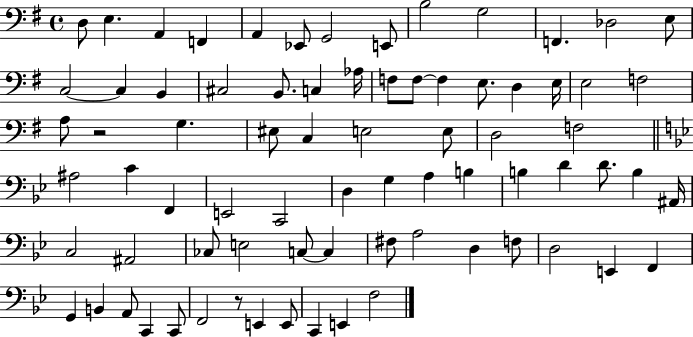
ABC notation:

X:1
T:
M:C
L:1/8
K:G clef=bass
D, E,3 A,,2 =F,,2 | A,,2 _E,, G,,4 =E,, | B,4 G,4 | =F,,3 _D,4 E, |
C,4- C,2 B,,2 | ^C,4 B,,3/2 =C,2 _A,/2 | =F, =F,- =F,2 E,3/2 D,2 E,/2 | E,4 =F,4 |
A, z4 G,3 | ^E, C,2 =E,4 =E, | D,4 =F,4 ||
K:Gm clef=bass
^A,4 C2 F,,2 | =E,,4 C,,4 | D,2 G,2 A,2 =B,2 | =B,2 D2 D3/2 =B,2 ^A,,/2 |
C,4 ^A,,4 | _C, =E,4 =C,- =C,2 | ^F, A,4 D,2 =F, | D,4 =E,,2 F,,2 |
G,,2 =B,,2 A,, C,,2 C,, | F,,4 z =E,,2 =E,, | C,,2 =E,,2 F,4 |]